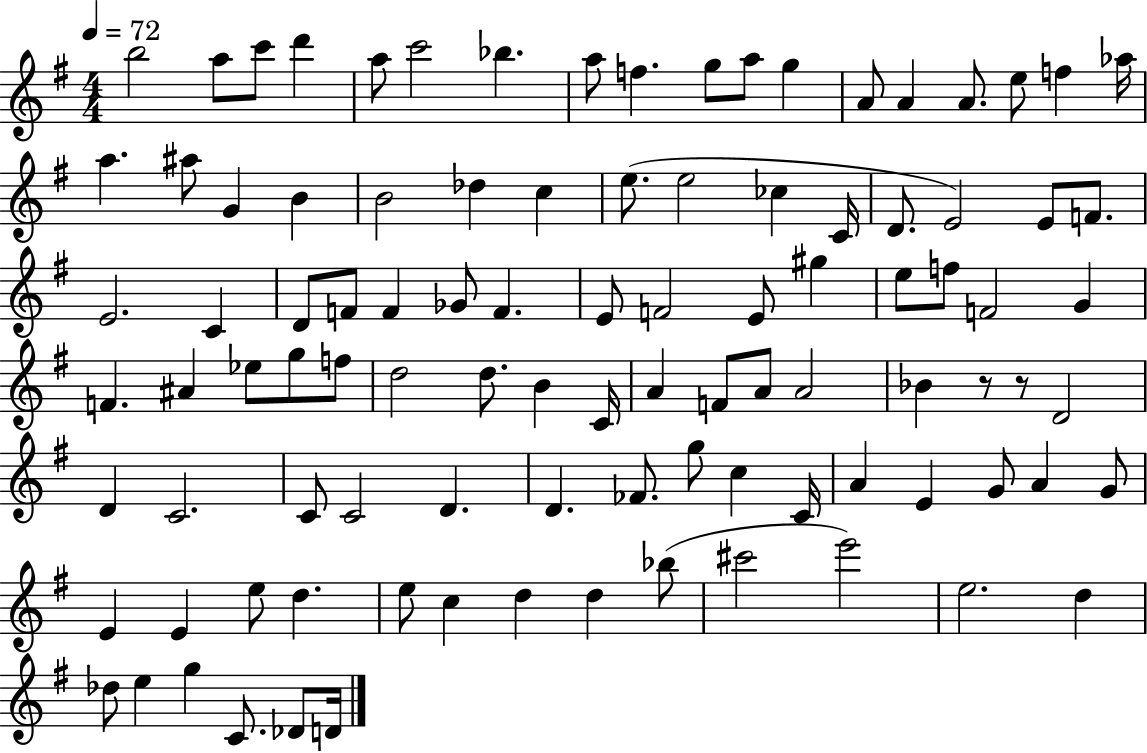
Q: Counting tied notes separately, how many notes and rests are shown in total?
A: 99